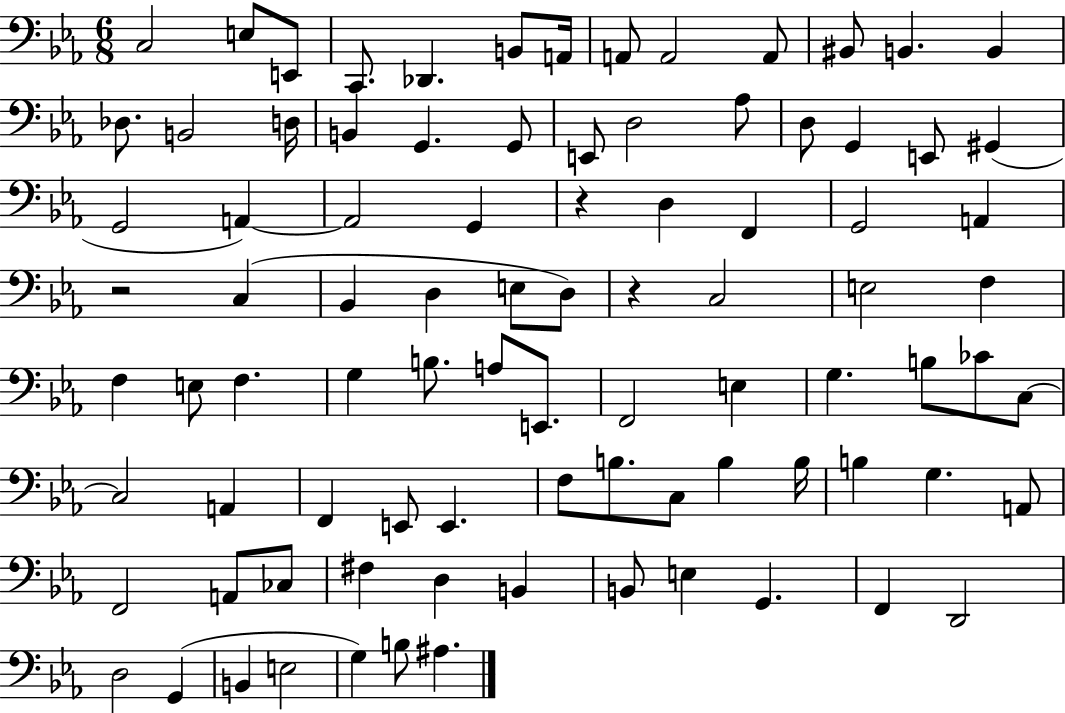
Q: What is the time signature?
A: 6/8